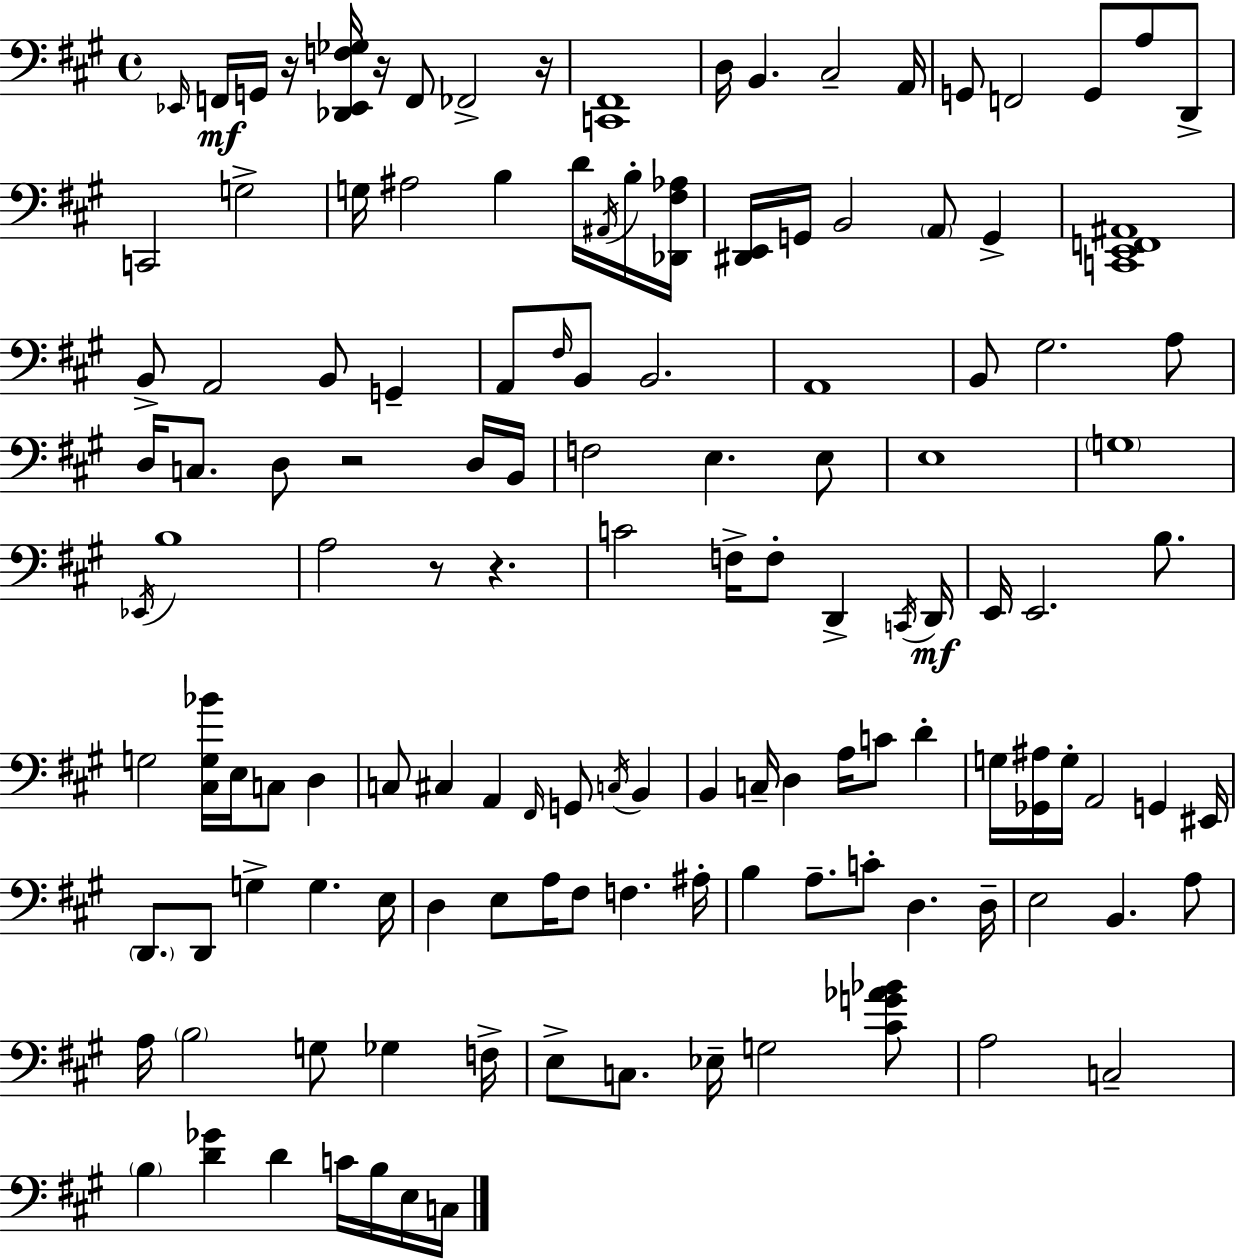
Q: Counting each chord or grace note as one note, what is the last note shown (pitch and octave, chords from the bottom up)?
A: C3